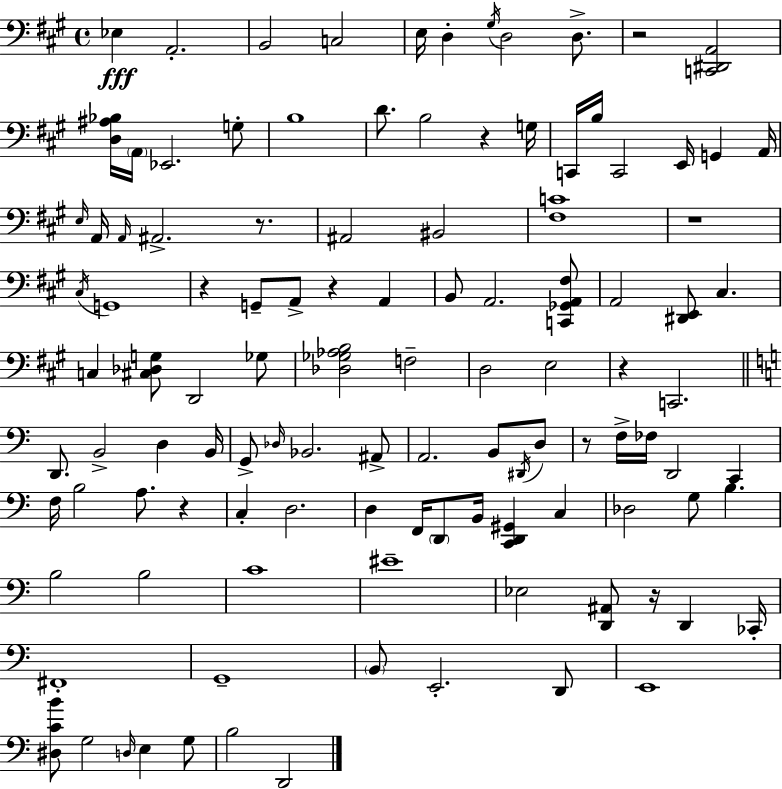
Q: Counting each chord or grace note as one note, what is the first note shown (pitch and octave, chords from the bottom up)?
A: Eb3